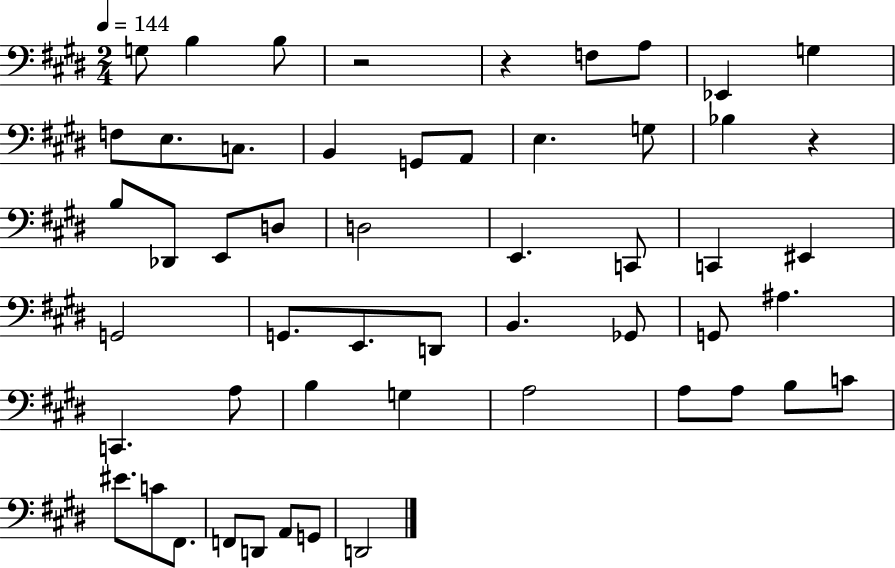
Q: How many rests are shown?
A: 3